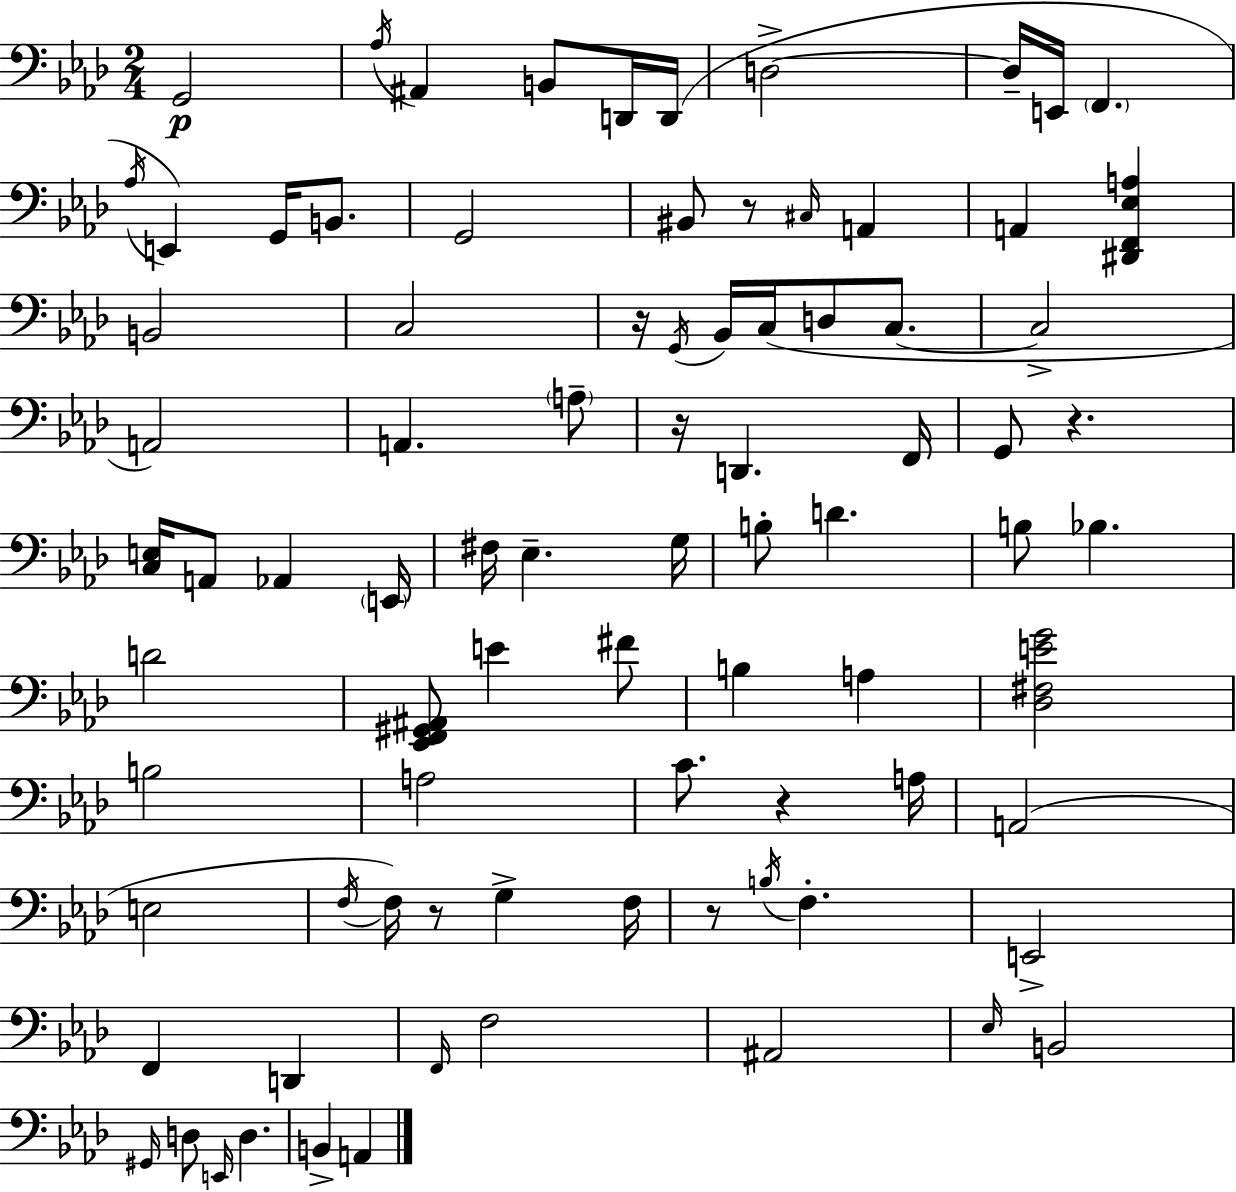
G2/h {Ab3/s} A#2/q B2/e D2/s D2/s D3/h D3/s E2/s F2/q. {Ab3/s} E2/q G2/s B2/e. G2/h B#2/e R/e {C#3/s} A2/q A2/q [D#2,F2,Eb3,A3]/q B2/h C3/h R/s {G2/s} Bb2/s C3/s D3/e C3/e. C3/h A2/h A2/q. A3/e R/s D2/q. F2/s G2/e R/q. [C3,E3]/s A2/e Ab2/q E2/s F#3/s Eb3/q. G3/s B3/e D4/q. B3/e Bb3/q. D4/h [Eb2,F2,G#2,A#2]/e E4/q F#4/e B3/q A3/q [Db3,F#3,E4,G4]/h B3/h A3/h C4/e. R/q A3/s A2/h E3/h {F3/s} F3/s R/e G3/q F3/s R/e {B3/s} F3/q. E2/h F2/q D2/q {F2/s} F3/h A#2/h {Eb3/s} B2/h {G#2/s} D3/e {E2/s} D3/q. B2/q A2/q